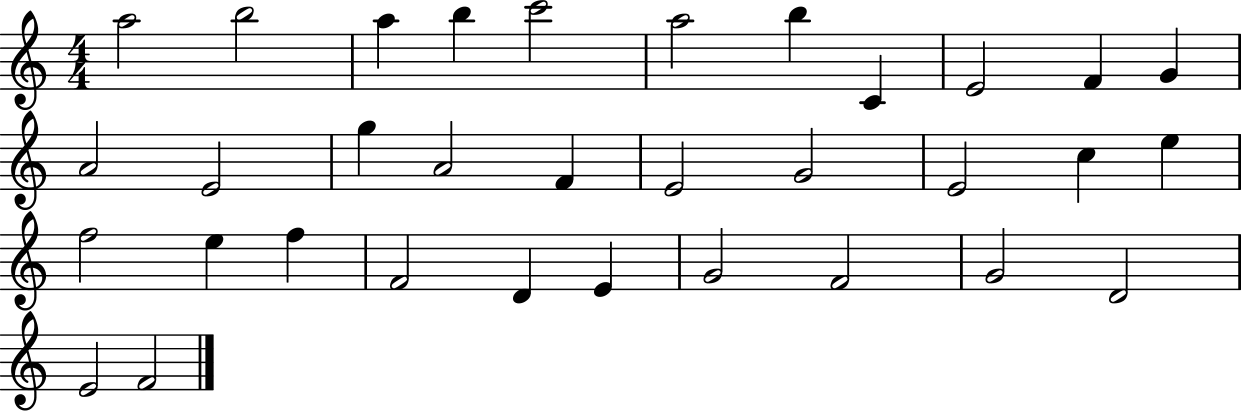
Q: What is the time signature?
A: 4/4